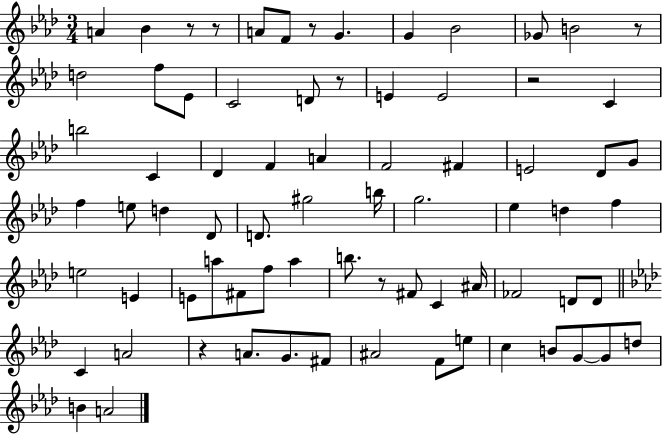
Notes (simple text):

A4/q Bb4/q R/e R/e A4/e F4/e R/e G4/q. G4/q Bb4/h Gb4/e B4/h R/e D5/h F5/e Eb4/e C4/h D4/e R/e E4/q E4/h R/h C4/q B5/h C4/q Db4/q F4/q A4/q F4/h F#4/q E4/h Db4/e G4/e F5/q E5/e D5/q Db4/e D4/e. G#5/h B5/s G5/h. Eb5/q D5/q F5/q E5/h E4/q E4/e A5/e F#4/e F5/e A5/q B5/e. R/e F#4/e C4/q A#4/s Fb4/h D4/e D4/e C4/q A4/h R/q A4/e. G4/e. F#4/e A#4/h F4/e E5/e C5/q B4/e G4/e G4/e D5/e B4/q A4/h